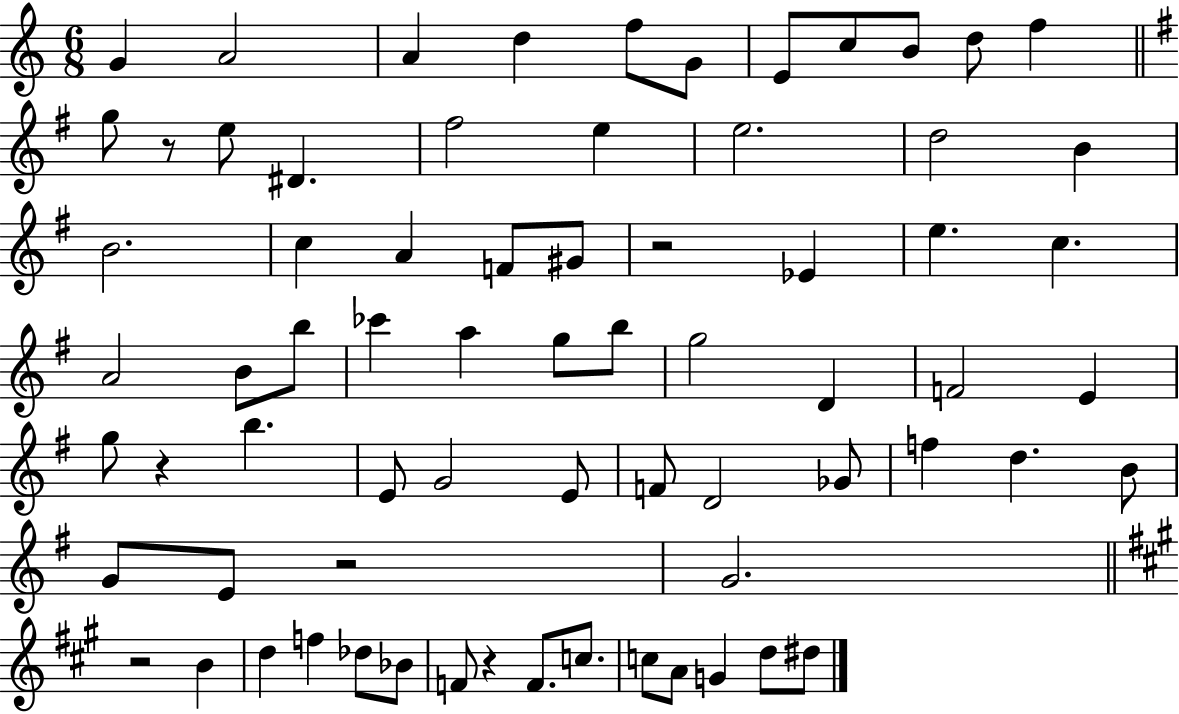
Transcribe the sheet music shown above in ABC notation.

X:1
T:
M:6/8
L:1/8
K:C
G2 A4 | A2 d2 f G | E c B d f2 ||
K:G
g z e ^D3 | f4 e2 | e6 | d4 B2 |
B6 | c2 A2 =F ^G | z4 _E2 | e3 c3 |
A4 B b | _c'2 a2 g b | g4 D2 | =F4 E2 |
g z2 b3 | E G4 E | =F D4 _G | =f2 d3 B |
G E z4 | G6 ||
K:A
z4 B2 | d2 =f2 _d _B | =F z2 =F3/2 =c3/2 | =c A =G2 d ^d |]